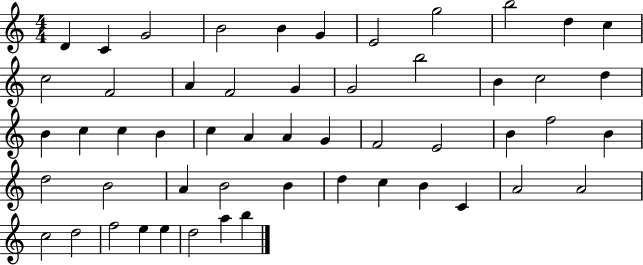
{
  \clef treble
  \numericTimeSignature
  \time 4/4
  \key c \major
  d'4 c'4 g'2 | b'2 b'4 g'4 | e'2 g''2 | b''2 d''4 c''4 | \break c''2 f'2 | a'4 f'2 g'4 | g'2 b''2 | b'4 c''2 d''4 | \break b'4 c''4 c''4 b'4 | c''4 a'4 a'4 g'4 | f'2 e'2 | b'4 f''2 b'4 | \break d''2 b'2 | a'4 b'2 b'4 | d''4 c''4 b'4 c'4 | a'2 a'2 | \break c''2 d''2 | f''2 e''4 e''4 | d''2 a''4 b''4 | \bar "|."
}